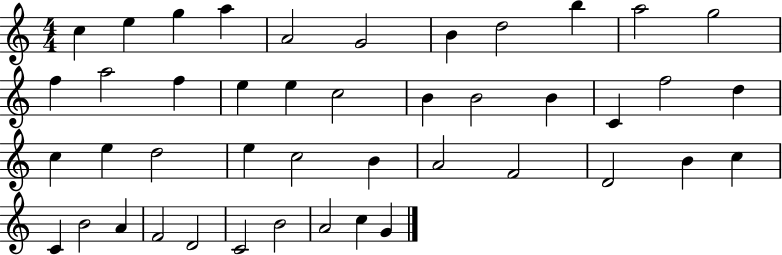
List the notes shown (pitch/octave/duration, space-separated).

C5/q E5/q G5/q A5/q A4/h G4/h B4/q D5/h B5/q A5/h G5/h F5/q A5/h F5/q E5/q E5/q C5/h B4/q B4/h B4/q C4/q F5/h D5/q C5/q E5/q D5/h E5/q C5/h B4/q A4/h F4/h D4/h B4/q C5/q C4/q B4/h A4/q F4/h D4/h C4/h B4/h A4/h C5/q G4/q